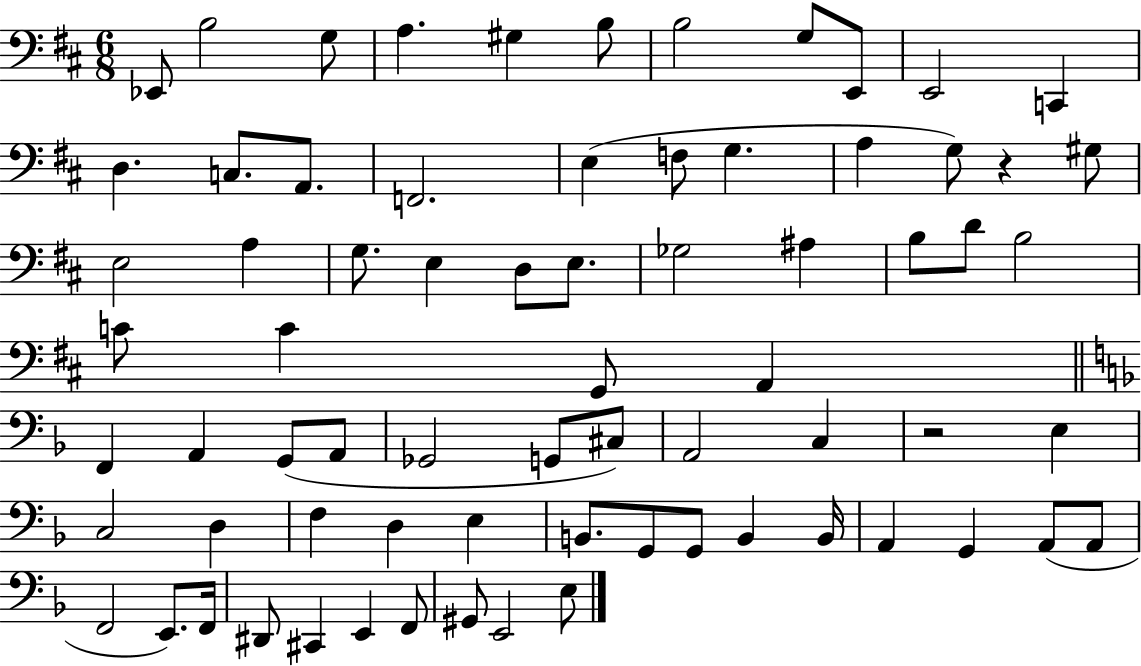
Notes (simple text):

Eb2/e B3/h G3/e A3/q. G#3/q B3/e B3/h G3/e E2/e E2/h C2/q D3/q. C3/e. A2/e. F2/h. E3/q F3/e G3/q. A3/q G3/e R/q G#3/e E3/h A3/q G3/e. E3/q D3/e E3/e. Gb3/h A#3/q B3/e D4/e B3/h C4/e C4/q G2/e A2/q F2/q A2/q G2/e A2/e Gb2/h G2/e C#3/e A2/h C3/q R/h E3/q C3/h D3/q F3/q D3/q E3/q B2/e. G2/e G2/e B2/q B2/s A2/q G2/q A2/e A2/e F2/h E2/e. F2/s D#2/e C#2/q E2/q F2/e G#2/e E2/h E3/e